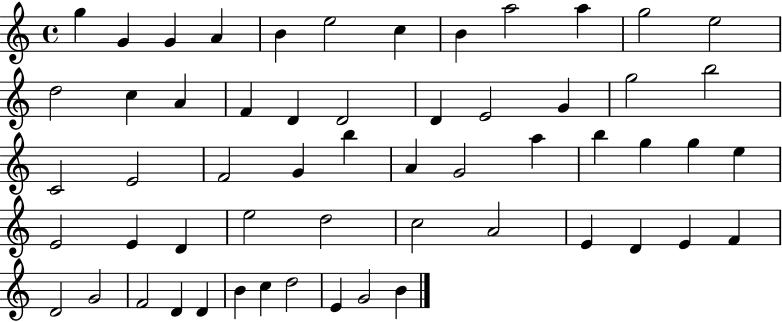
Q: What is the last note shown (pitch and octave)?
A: B4